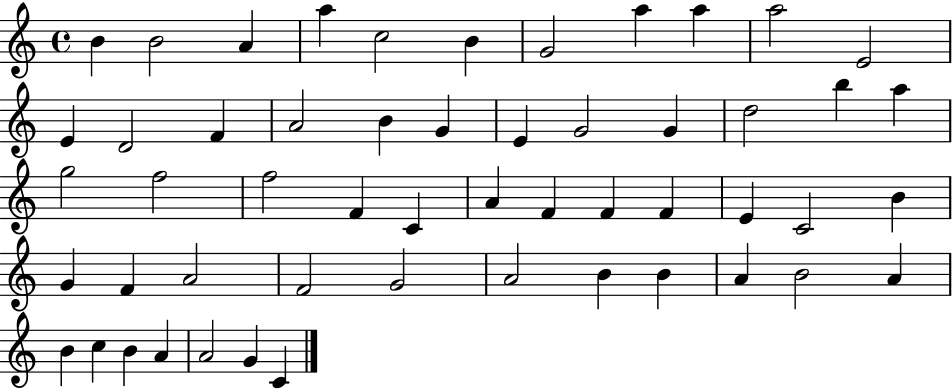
B4/q B4/h A4/q A5/q C5/h B4/q G4/h A5/q A5/q A5/h E4/h E4/q D4/h F4/q A4/h B4/q G4/q E4/q G4/h G4/q D5/h B5/q A5/q G5/h F5/h F5/h F4/q C4/q A4/q F4/q F4/q F4/q E4/q C4/h B4/q G4/q F4/q A4/h F4/h G4/h A4/h B4/q B4/q A4/q B4/h A4/q B4/q C5/q B4/q A4/q A4/h G4/q C4/q